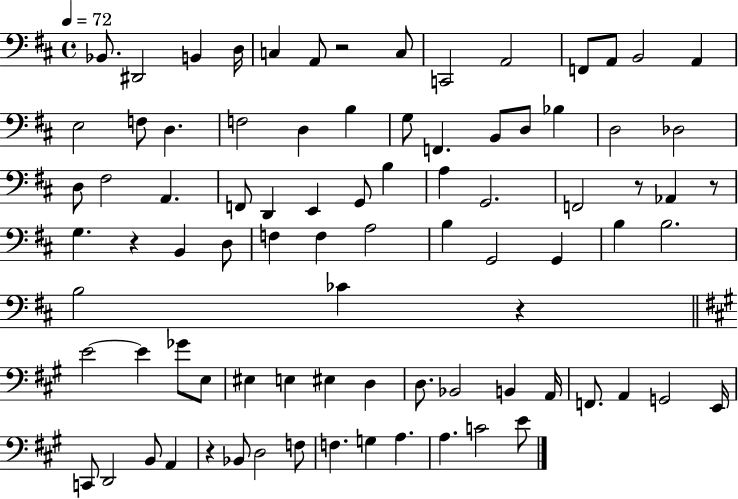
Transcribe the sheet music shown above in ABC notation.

X:1
T:
M:C
L:1/8
Q:1/4=72
K:D clef=bass
_B,,3/2 ^D,,4 =B,,2 =D,/2 | =C,2 A,, z4 =C, | =C,,4 A,,4 | =F,, A,, B,,4 A,,2 |
E,4 =F, D,3 | =F,4 D,2 B,2 | G, =F,,3 B,, D, _B,2 | D,4 _D,4 |
D, F,4 A,,3 | =F,, D,,2 E,,2 G,, B,2 | A,2 G,,6 | =F,,4 z _A,,2 z |
G,3 z2 B,,2 D, | =F,2 =F,2 A,4 | B,2 G,,4 G,,2 | B,2 B,6 |
B,4 _C2 z2 ||
K:A clef=bass
E4- E2 _G E, | ^E,2 =E,2 ^E,2 D,2 | D,3/2 _B,,4 =B,,2 A,,/2 | =F,,3/2 A,,2 =G,,4 E,,/2 |
=C,, D,,4 B,, A,,2 | z2 _B,, D,4 =F, | =F,3 =G,2 A,3 | A,3 =C4 E |]